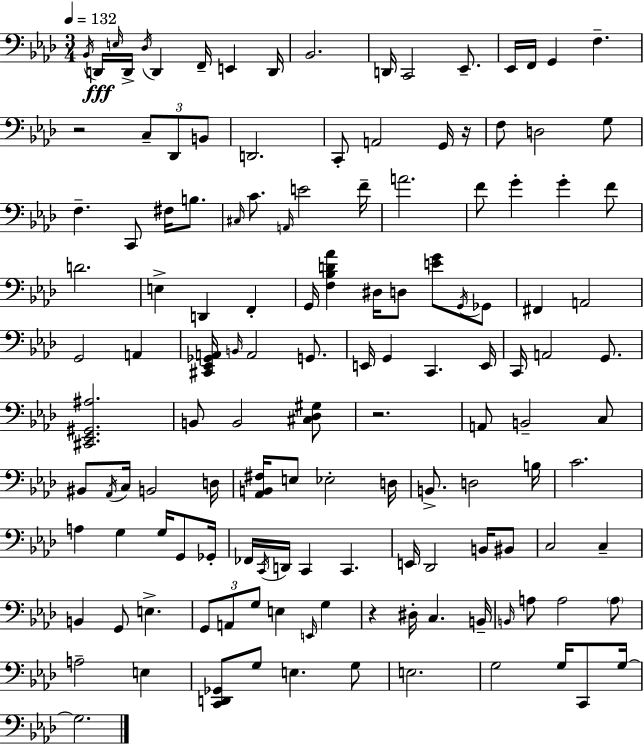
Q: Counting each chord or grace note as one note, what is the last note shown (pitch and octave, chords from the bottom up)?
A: G3